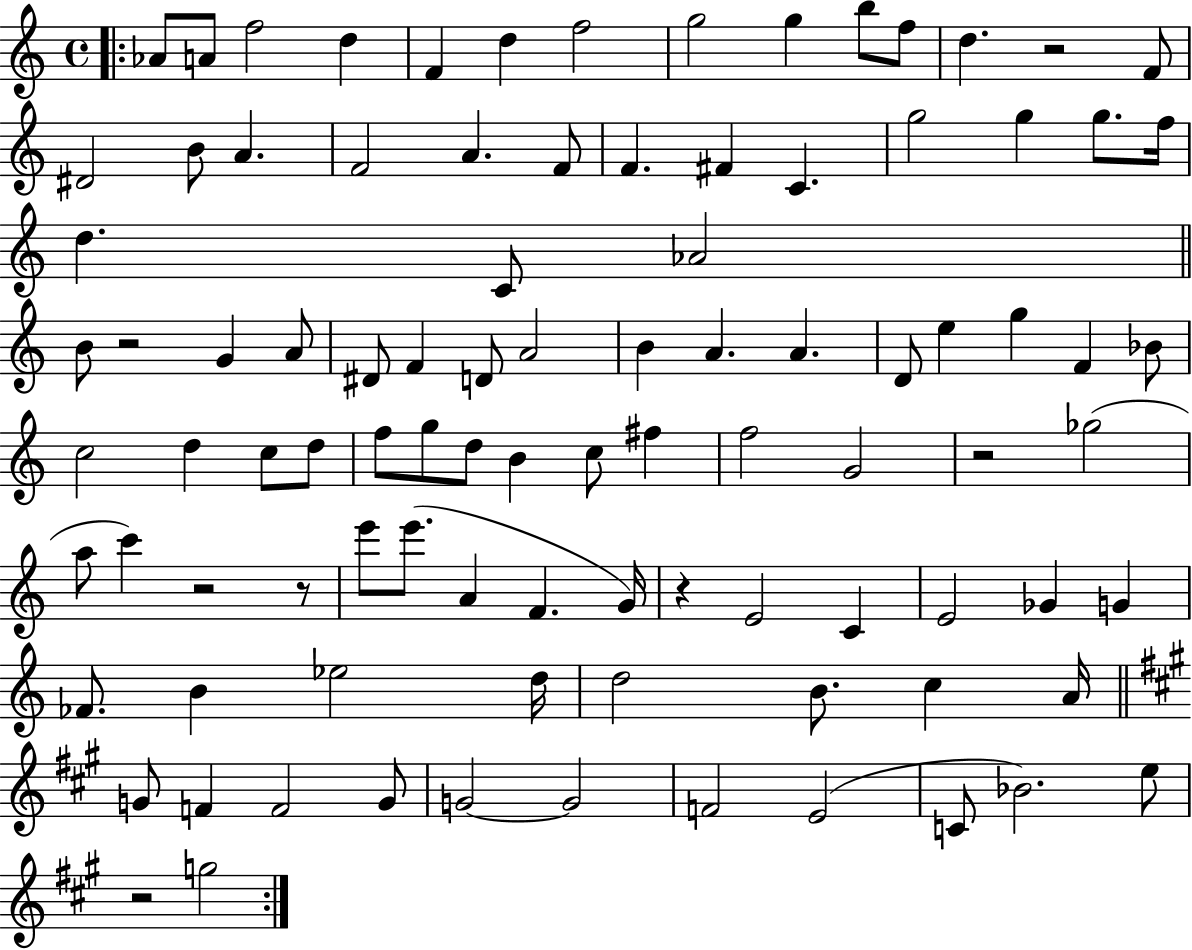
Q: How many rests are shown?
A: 7